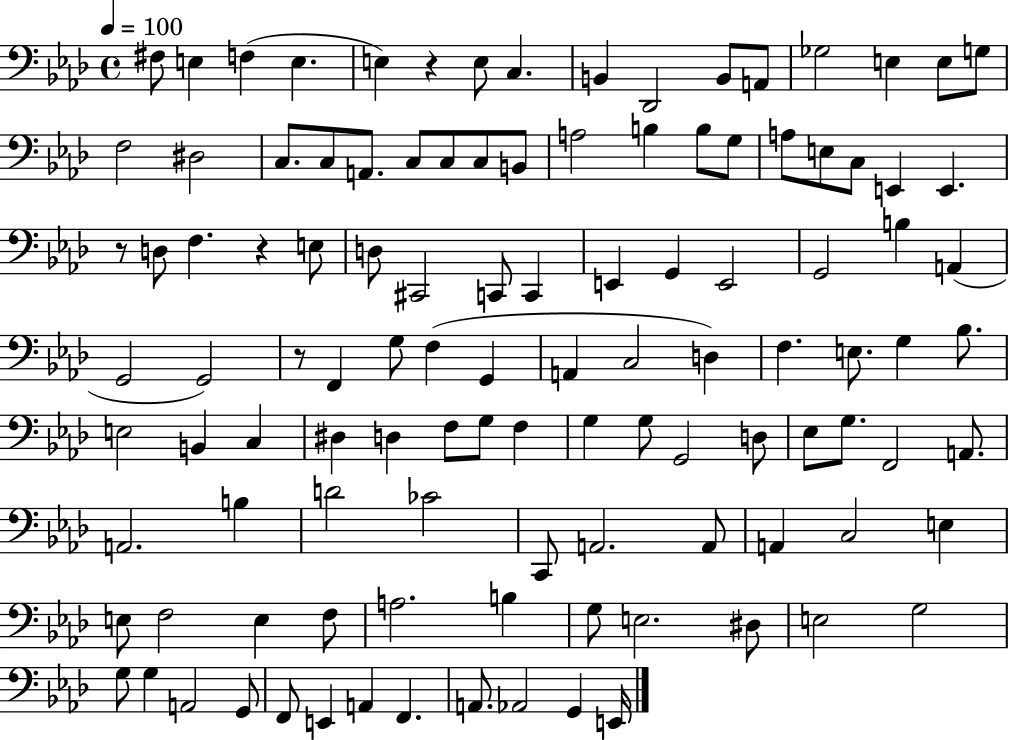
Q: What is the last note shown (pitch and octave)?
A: E2